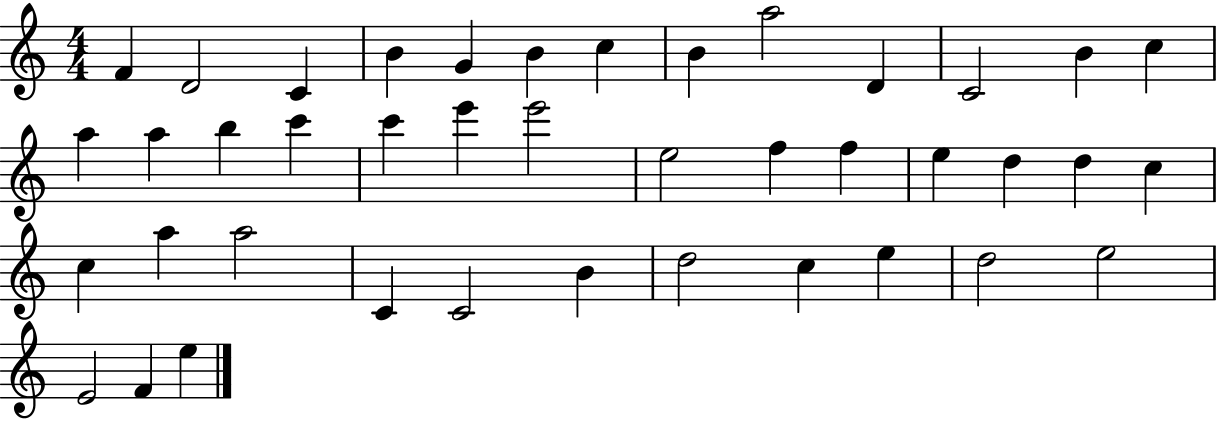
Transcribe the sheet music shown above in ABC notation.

X:1
T:
M:4/4
L:1/8
K:C
F2 D4 C2 | B2 G2 B2 c2 | B2 a4 D2 | C4 B2 c2 |
a2 a2 b2 c'2 | c'2 e'2 e'4 | e4 f2 f2 | e2 d2 d2 c2 |
c2 a2 a4 | C2 C4 B2 | d4 c2 e2 | d4 e4 |
E4 F2 e2 |]